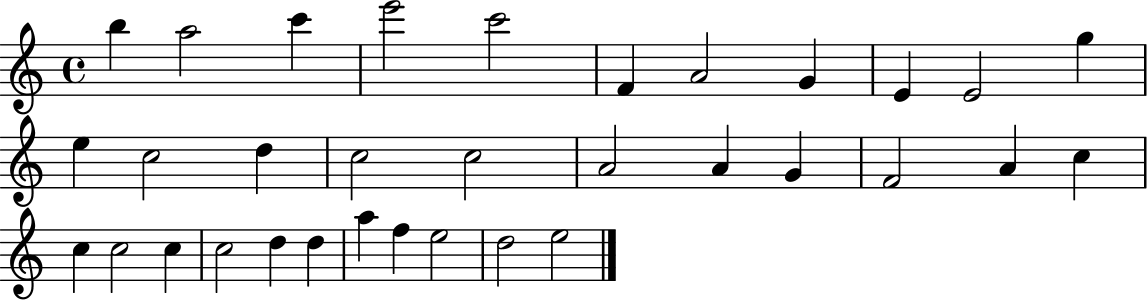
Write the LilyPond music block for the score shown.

{
  \clef treble
  \time 4/4
  \defaultTimeSignature
  \key c \major
  b''4 a''2 c'''4 | e'''2 c'''2 | f'4 a'2 g'4 | e'4 e'2 g''4 | \break e''4 c''2 d''4 | c''2 c''2 | a'2 a'4 g'4 | f'2 a'4 c''4 | \break c''4 c''2 c''4 | c''2 d''4 d''4 | a''4 f''4 e''2 | d''2 e''2 | \break \bar "|."
}